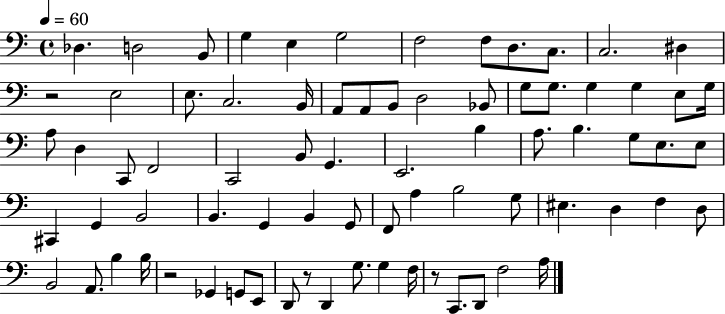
{
  \clef bass
  \time 4/4
  \defaultTimeSignature
  \key c \major
  \tempo 4 = 60
  des4. d2 b,8 | g4 e4 g2 | f2 f8 d8. c8. | c2. dis4 | \break r2 e2 | e8. c2. b,16 | a,8 a,8 b,8 d2 bes,8 | g8 g8. g4 g4 e8 g16 | \break a8 d4 c,8 f,2 | c,2 b,8 g,4. | e,2. b4 | a8. b4. g8 e8. e8 | \break cis,4 g,4 b,2 | b,4. g,4 b,4 g,8 | f,8 a4 b2 g8 | eis4. d4 f4 d8 | \break b,2 a,8. b4 b16 | r2 ges,4 g,8 e,8 | d,8 r8 d,4 g8. g4 f16 | r8 c,8. d,8 f2 a16 | \break \bar "|."
}